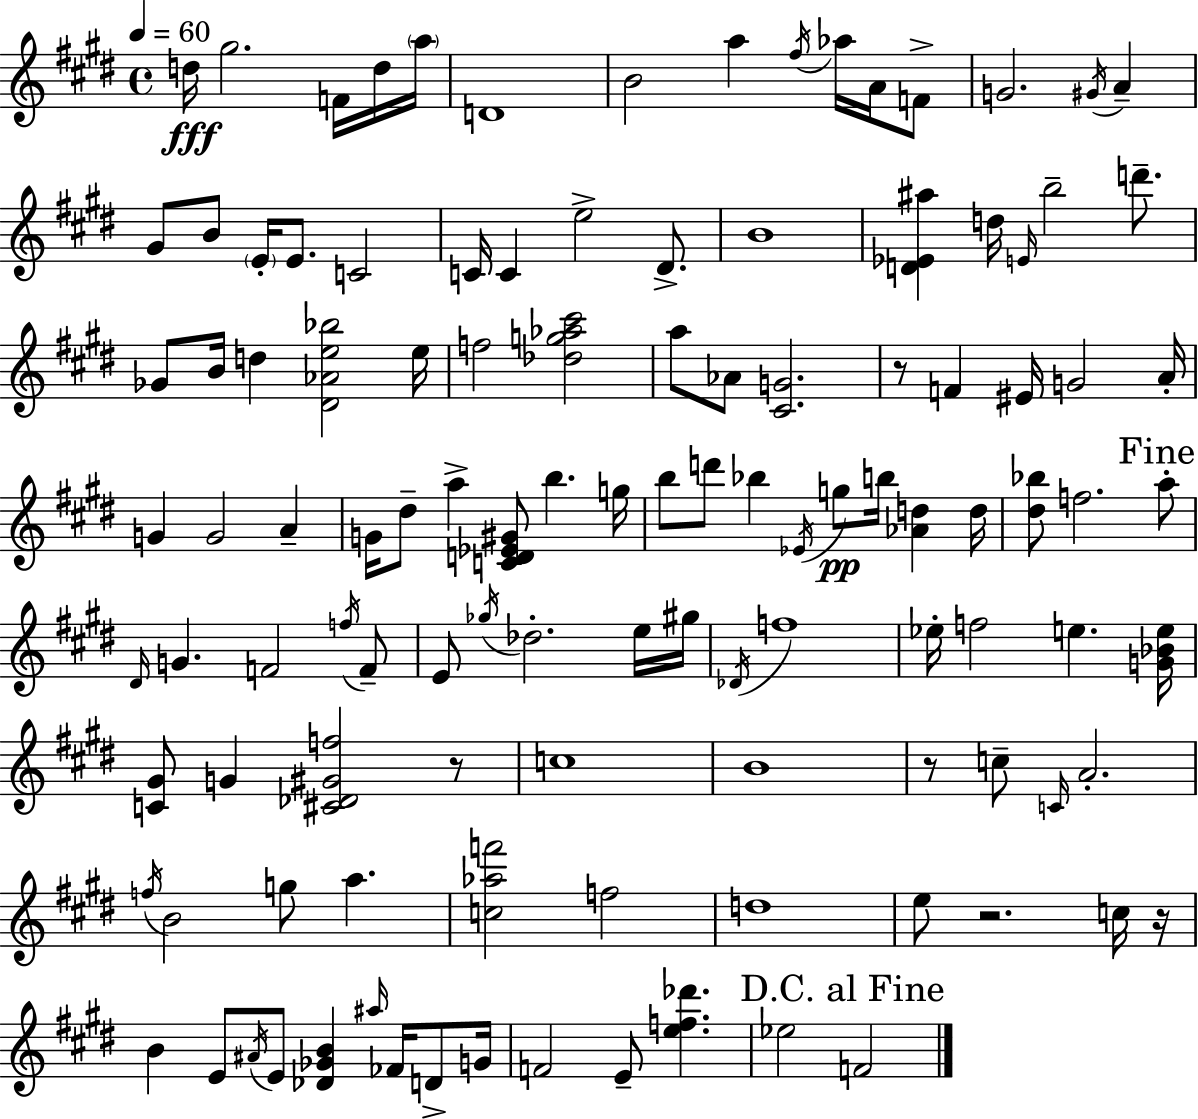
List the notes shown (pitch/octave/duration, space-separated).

D5/s G#5/h. F4/s D5/s A5/s D4/w B4/h A5/q {F#5/s} Ab5/s A4/s F4/e G4/h. {G#4/s} A4/q G#4/e B4/e E4/s E4/e. C4/h C4/s C4/q E5/h D#4/e. B4/w [D4,Eb4,A#5]/q D5/s {E4/s} B5/h D6/e. Gb4/e B4/s D5/q [D#4,Ab4,E5,Bb5]/h E5/s F5/h [Db5,G5,Ab5,C#6]/h A5/e Ab4/e [C#4,G4]/h. R/e F4/q E#4/s G4/h A4/s G4/q G4/h A4/q G4/s D#5/e A5/q [C4,D4,Eb4,G#4]/e B5/q. G5/s B5/e D6/e Bb5/q {Eb4/s} G5/e B5/s [Ab4,D5]/q D5/s [D#5,Bb5]/e F5/h. A5/e {D#4/s} G4/q. F4/h {F5/s} F4/e E4/e {Gb5/s} Db5/h. E5/s G#5/s {Db4/s} F5/w Eb5/s F5/h E5/q. [G4,Bb4,E5]/s [C4,G#4]/e G4/q [C#4,Db4,G#4,F5]/h R/e C5/w B4/w R/e C5/e {C4/s} A4/h. {F5/s} B4/h G5/e A5/q. [C5,Ab5,F6]/h F5/h D5/w E5/e R/h. C5/s R/s B4/q E4/e {A#4/s} E4/e [Db4,Gb4,B4]/q {A#5/s} Fb4/s D4/e G4/s F4/h E4/e [E5,F5,Db6]/q. Eb5/h F4/h